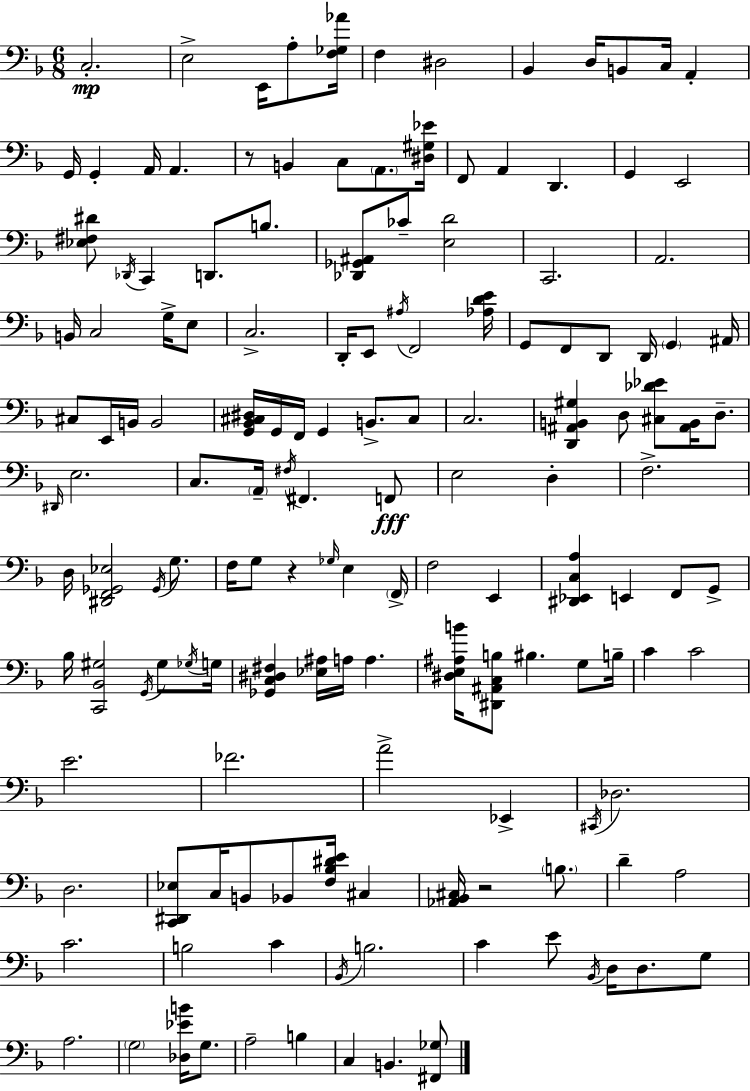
{
  \clef bass
  \numericTimeSignature
  \time 6/8
  \key f \major
  c2.-.\mp | e2-> e,16 a8-. <f ges aes'>16 | f4 dis2 | bes,4 d16 b,8 c16 a,4-. | \break g,16 g,4-. a,16 a,4. | r8 b,4 c8 \parenthesize a,8. <dis gis ees'>16 | f,8 a,4 d,4. | g,4 e,2 | \break <ees fis dis'>8 \acciaccatura { des,16 } c,4 d,8. b8. | <des, ges, ais,>8 ces'8-- <e d'>2 | c,2. | a,2. | \break b,16 c2 g16-> e8 | c2.-> | d,16-. e,8 \acciaccatura { ais16 } f,2 <aes d' e'>16 | g,8 f,8 d,8 d,16 \parenthesize g,4 ais,16 | \break cis8 e,16 b,16 b,2 | <g, bes, cis dis>16 g,16 f,16 g,4 b,8.-> cis8 | c2. | <d, ais, b, gis>4 d8 <cis des' ees'>8 <ais, b,>16 d8.-- | \break \grace { dis,16 } e2. | c8. \parenthesize a,16-- \acciaccatura { fis16 } fis,4. f,8\fff | e2 d4-. | f2.-> | \break d16 <dis, f, ges, ees>2 \acciaccatura { ges,16 } g8. | f16 g8 r4 \grace { ges16 } e4 \parenthesize f,16-> | f2 e,4 | <dis, ees, c a>4 e,4 f,8 g,8-> | \break bes16 <c, bes, gis>2 \acciaccatura { g,16 } gis8 \acciaccatura { ges16 } g16 | <ges, c dis fis>4 <ees ais>16 a16 a4. | <dis e ais b'>16 <dis, ais, c b>8 bis4. g8 b16-- | c'4 c'2 | \break e'2. | fes'2. | a'2-> ees,4-> | \acciaccatura { cis,16 } des2. | \break d2. | <c, dis, ees>8 c16 b,8 bes,8 <f bes dis' e'>16 cis4 | <aes, bes, cis>16 r2 \parenthesize b8. | d'4-- a2 | \break c'2. | b2 c'4 | \acciaccatura { bes,16 } b2. | c'4 e'8 \acciaccatura { bes,16 } d16 d8. g8 | \break a2. | \parenthesize g2 <des ees' b'>16 g8. | a2-- b4 | c4 b,4. <fis, ges>8 | \break \bar "|."
}